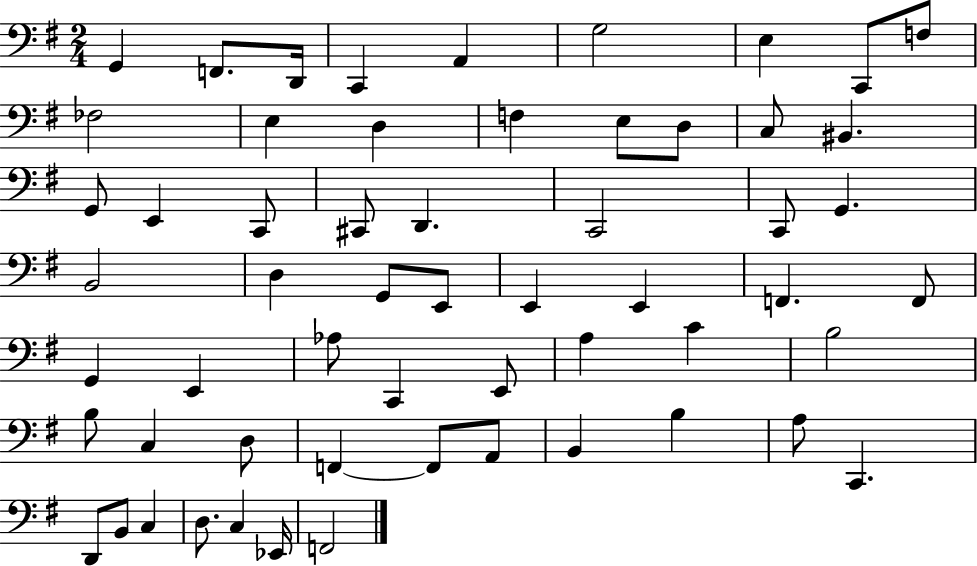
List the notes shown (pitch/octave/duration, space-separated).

G2/q F2/e. D2/s C2/q A2/q G3/h E3/q C2/e F3/e Fb3/h E3/q D3/q F3/q E3/e D3/e C3/e B#2/q. G2/e E2/q C2/e C#2/e D2/q. C2/h C2/e G2/q. B2/h D3/q G2/e E2/e E2/q E2/q F2/q. F2/e G2/q E2/q Ab3/e C2/q E2/e A3/q C4/q B3/h B3/e C3/q D3/e F2/q F2/e A2/e B2/q B3/q A3/e C2/q. D2/e B2/e C3/q D3/e. C3/q Eb2/s F2/h